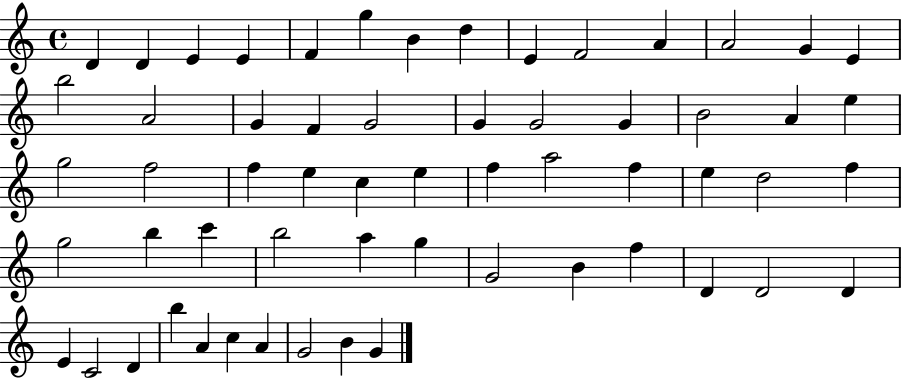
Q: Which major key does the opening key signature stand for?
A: C major